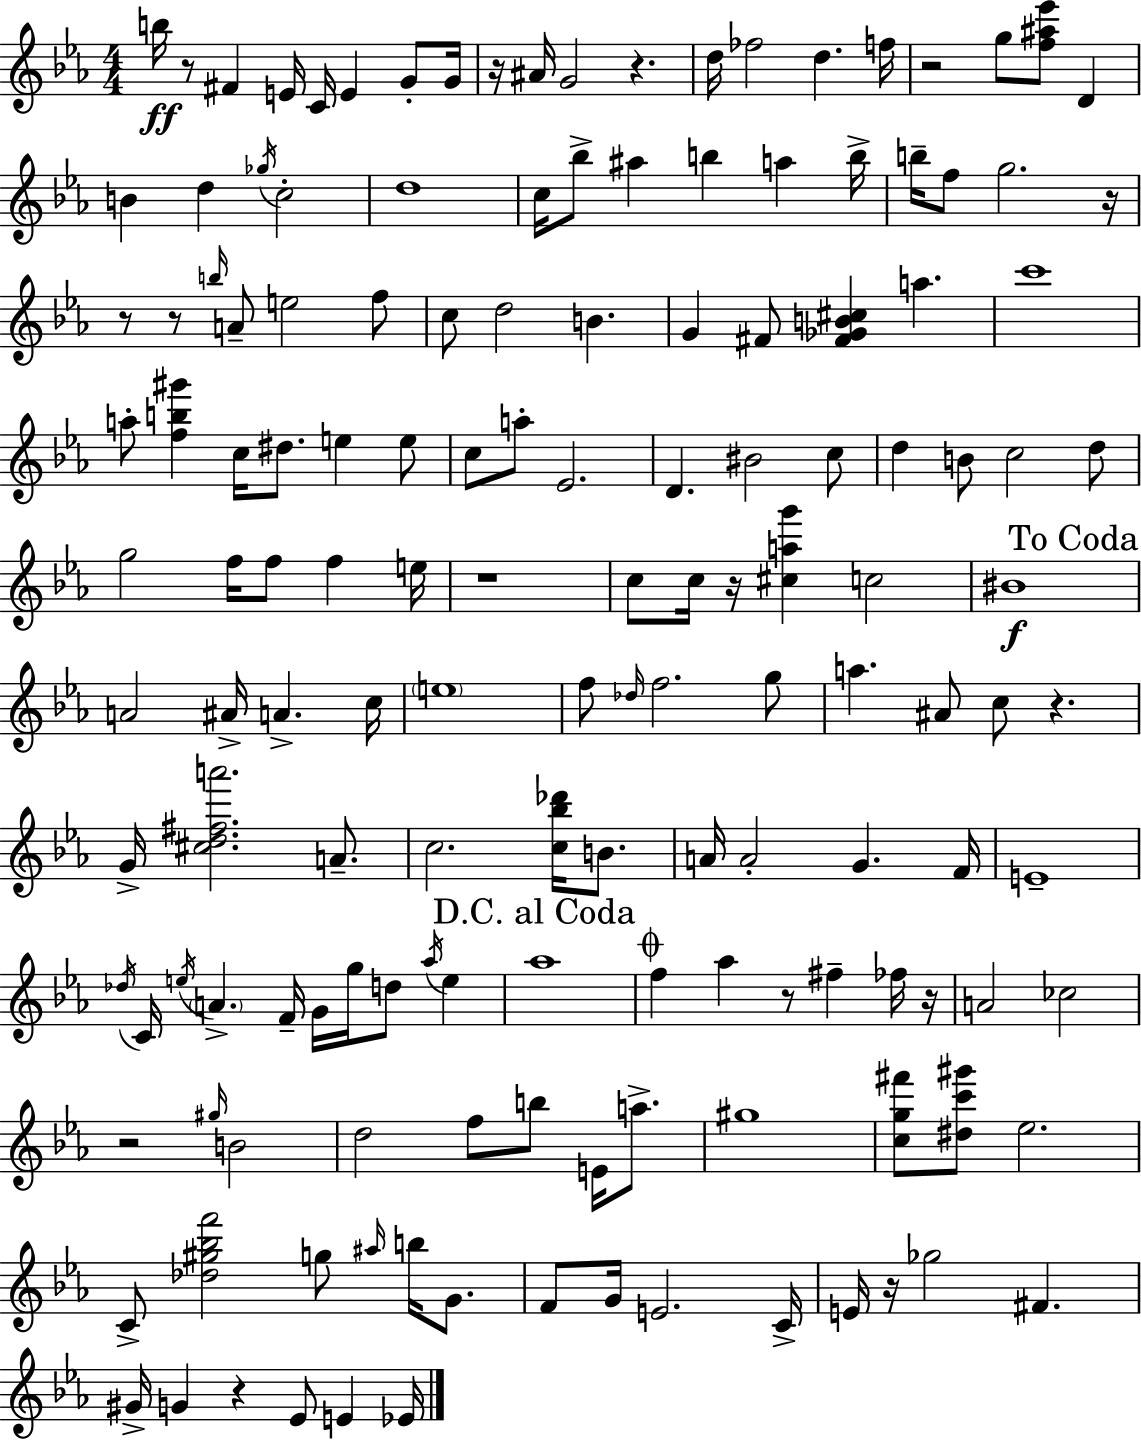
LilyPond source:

{
  \clef treble
  \numericTimeSignature
  \time 4/4
  \key ees \major
  b''16\ff r8 fis'4 e'16 c'16 e'4 g'8-. g'16 | r16 ais'16 g'2 r4. | d''16 fes''2 d''4. f''16 | r2 g''8 <f'' ais'' ees'''>8 d'4 | \break b'4 d''4 \acciaccatura { ges''16 } c''2-. | d''1 | c''16 bes''8-> ais''4 b''4 a''4 b''16-> | b''16-- f''8 g''2. r16 | \break r8 r8 \grace { b''16 } a'8-- e''2 f''8 | c''8 d''2 b'4. | g'4 fis'8 <fis' ges' b' cis''>4 a''4. | c'''1 | \break a''8-. <f'' b'' gis'''>4 c''16 dis''8. e''4 e''8 | c''8 a''8-. ees'2. | d'4. bis'2 c''8 | d''4 b'8 c''2 d''8 | \break g''2 f''16 f''8 f''4 e''16 | r1 | c''8 c''16 r16 <cis'' a'' g'''>4 c''2 | bis'1\f | \break \once \override Score.RehearsalMark.break-visibility = #begin-of-line-invisible \once \override Score.RehearsalMark.self-alignment-X = #RIGHT \mark "To Coda" a'2 ais'16-> a'4.-> c''16 | \parenthesize e''1 | f''8 \grace { des''16 } f''2. g''8 | a''4. ais'8 c''8 r4. | \break g'16-> <cis'' d'' fis'' a'''>2. a'8.-- | c''2. <c'' bes'' des'''>16 b'8. | a'16 a'2-. g'4. f'16 | e'1-- | \break \acciaccatura { des''16 } c'16 \acciaccatura { e''16 } \parenthesize a'4.-> f'16-- g'16 g''16 d''8 \acciaccatura { aes''16 } e''4 | aes''1 | \once \override Score.RehearsalMark.break-visibility = #begin-of-line-invisible \once \override Score.RehearsalMark.self-alignment-X = #RIGHT \mark "D.C. al Coda" <>^\markup { \musicglyph "scripts.coda" } f''4 aes''4 r8 fis''4-- fes''16 r16 | a'2 ces''2 | \break r2 \grace { gis''16 } b'2 | d''2 f''8 b''8 e'16 a''8.-> | gis''1 | <c'' g'' fis'''>8 <dis'' c''' gis'''>8 ees''2. | \break c'8-> <des'' gis'' bes'' f'''>2 g''8 \grace { ais''16 } b''16 g'8. | f'8 g'16 e'2. c'16-> | e'16 r16 ges''2 fis'4. | gis'16-> g'4 r4 ees'8 e'4 ees'16 | \break \bar "|."
}